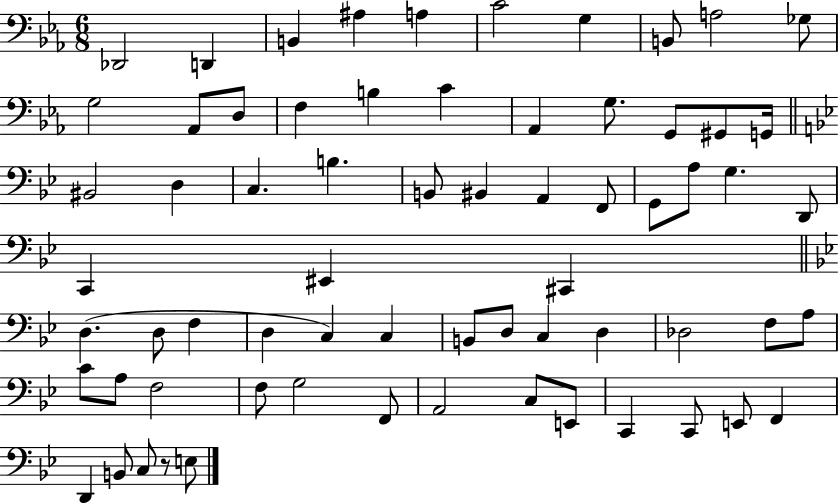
{
  \clef bass
  \numericTimeSignature
  \time 6/8
  \key ees \major
  des,2 d,4 | b,4 ais4 a4 | c'2 g4 | b,8 a2 ges8 | \break g2 aes,8 d8 | f4 b4 c'4 | aes,4 g8. g,8 gis,8 g,16 | \bar "||" \break \key bes \major bis,2 d4 | c4. b4. | b,8 bis,4 a,4 f,8 | g,8 a8 g4. d,8 | \break c,4 eis,4 cis,4 | \bar "||" \break \key bes \major d4.( d8 f4 | d4 c4) c4 | b,8 d8 c4 d4 | des2 f8 a8 | \break c'8 a8 f2 | f8 g2 f,8 | a,2 c8 e,8 | c,4 c,8 e,8 f,4 | \break d,4 b,8 c8 r8 e8 | \bar "|."
}